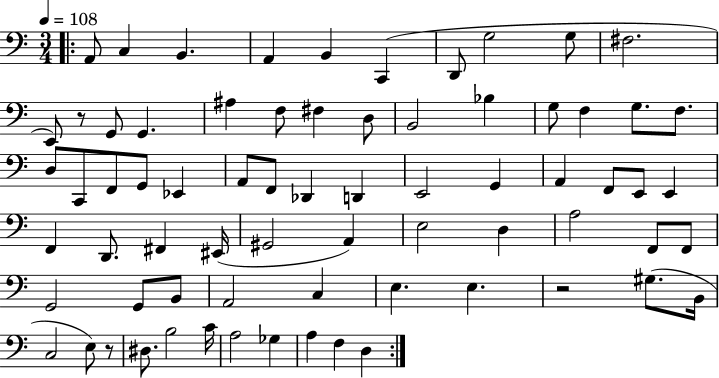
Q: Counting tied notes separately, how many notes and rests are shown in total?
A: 71